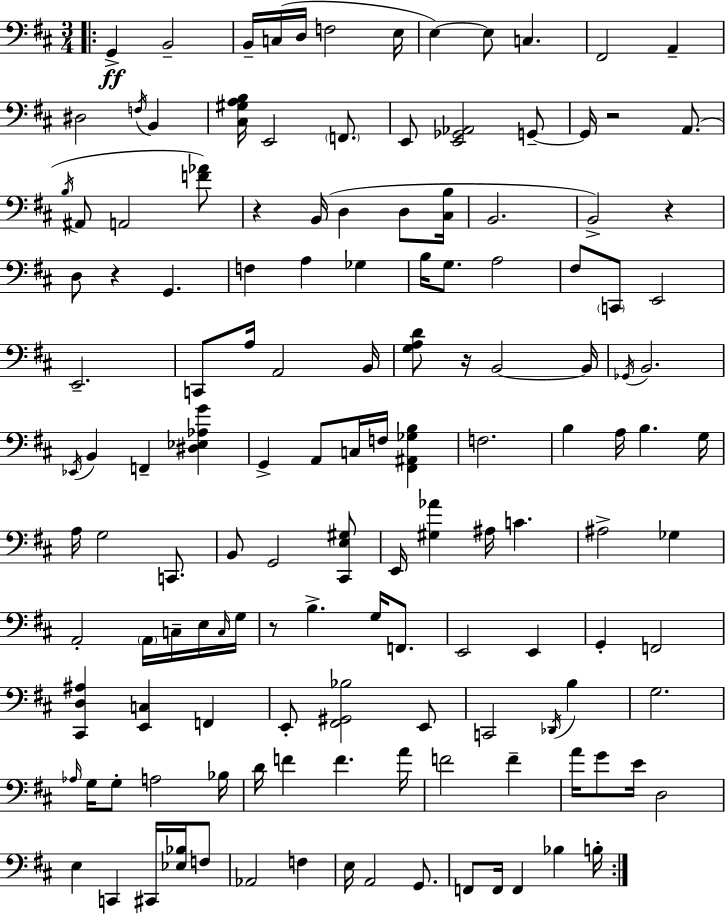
G2/q B2/h B2/s C3/s D3/s F3/h E3/s E3/q E3/e C3/q. F#2/h A2/q D#3/h {F3/s} B2/q [C#3,G#3,A3,B3]/s E2/h F2/e. E2/e [E2,Gb2,Ab2]/h G2/e G2/s R/h A2/e. {B3/s} A#2/e A2/h [F4,Ab4]/e R/q B2/s D3/q D3/e [C#3,B3]/s B2/h. B2/h R/q D3/e R/q G2/q. F3/q A3/q Gb3/q B3/s G3/e. A3/h F#3/e C2/e E2/h E2/h. C2/e A3/s A2/h B2/s [G3,A3,D4]/e R/s B2/h B2/s {Gb2/s} B2/h. {Eb2/s} B2/q F2/q [D#3,Eb3,Ab3,G4]/q G2/q A2/e C3/s F3/s [F#2,A#2,Gb3,B3]/q F3/h. B3/q A3/s B3/q. G3/s A3/s G3/h C2/e. B2/e G2/h [C#2,E3,G#3]/e E2/s [G#3,Ab4]/q A#3/s C4/q. A#3/h Gb3/q A2/h A2/s C3/s E3/s {C3/s} G3/s R/e B3/q. G3/s F2/e. E2/h E2/q G2/q F2/h [C#2,D3,A#3]/q [E2,C3]/q F2/q E2/e [F#2,G#2,Bb3]/h E2/e C2/h {Db2/s} B3/q G3/h. {Ab3/s} G3/s G3/e A3/h Bb3/s D4/s F4/q F4/q. A4/s F4/h F4/q A4/s G4/e E4/s D3/h E3/q C2/q C#2/s [Eb3,Bb3]/s F3/e Ab2/h F3/q E3/s A2/h G2/e. F2/e F2/s F2/q Bb3/q B3/s